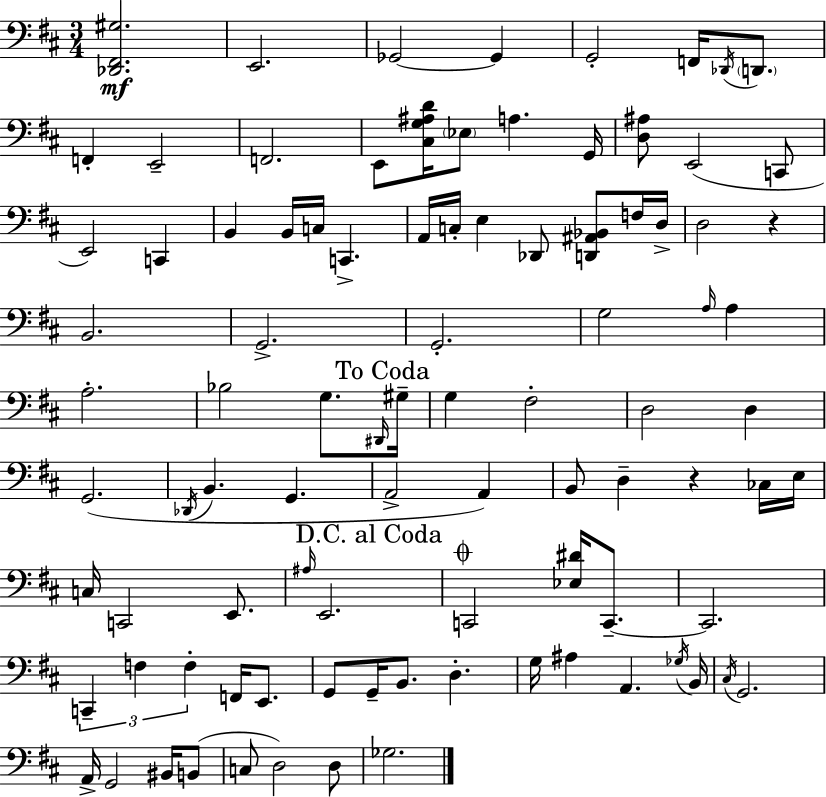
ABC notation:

X:1
T:
M:3/4
L:1/8
K:D clef=bass
!mf![_D,,F,,^G,]6 | E,,6 | _G,,4- _G,,2 | .G,,4 =F,,/2 {/_D,,/2} =D,,3/2 |
.=F,,2 !tenuto!E,,4 | =F,,6 | E,, [C,G,^A,D]/2 _E, =A,3 G,,/2 | [D,^A,] (E,,4 =C,, |
E,,4) =C,,2 | B,,2 B,,/2 =C,/2 !accent!=C,,3 | A,,/2 .=C,/2 E,2 _D,, [=D,,^A,,_B,,] =F,/2 !accent!=D,/2 | D,4 z2 |
B,,6 | !accent!G,,6 | .G,,6 | G,4 {A,/2} A,2 |
.A,6 | _B,4 G,3/2 {^D,,/2} !tenuto!^G,/2 "^To Coda"| G,2 .F,4 | D,4 D,2 |
(G,,6 | {/_D,,/2} B,,3 G,,3 | !accent!A,,4 A,,2) | B,, !tenuto!D,2 z2 _C,/2 E,/2 |
=C,/2 =C,,4 E,,3/2 | {^A,/2} E,,6 "^D.C. al Coda"| !coda!=C,,4 [_E,^D]/2 !tenuto!=C,,3/2- | =C,,6 |
(3!tenuto!=C,,2 =F,2 .=F,2 =F,,/2 E,,3/2 | G,, !tenuto!G,,/2 B,,3/2 .D,3 | G,/2 ^A,2 =A,,3 {/_G,/2} B,,/2 | {/C,/2} G,,6 |
!accent!A,,/2 G,,4 ^B,,/2 (=B,, | =C, D,4) D, | _G,6 |]